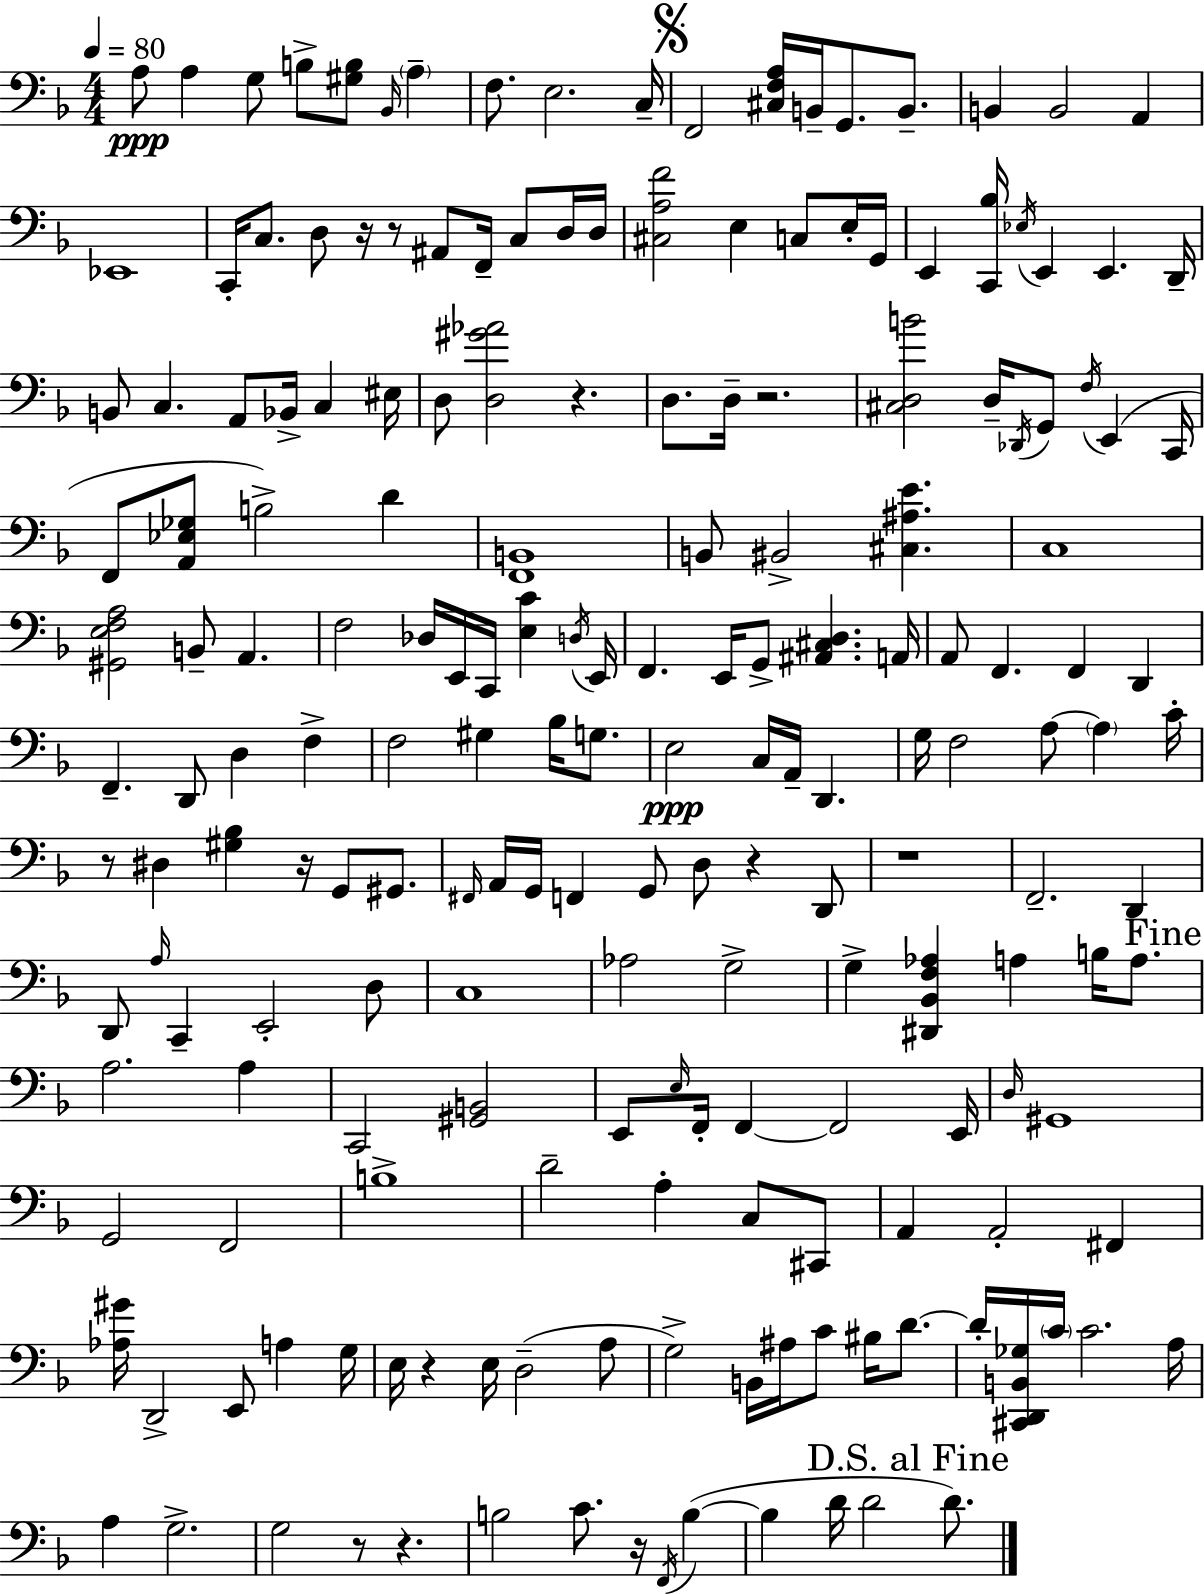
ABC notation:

X:1
T:
M:4/4
L:1/8
Q:1/4=80
K:Dm clef=bass
!ppp!A, A,2 G, !accent!=B, [^G,=B,] {_B,,/2} !tenuto!A,2 | F,3/2 E,6 !tenuto!C,/2 !segno!| F,,4 [^C,F,A,]/2 !tenuto!=B,,/2 G,,3/2 !tenuto!=B,,3/2 | =B,,2 =B,,4 A,,2 |
_E,,8 | .C,,/2 C,3/2 D, z/2 z ^A,, !tenuto!F,,/2 C, D,/2 D,/2 | [^C,A,F]4 E,2 =C, .E,/2 G,,/2 | E,,2 [C,,B,]/2 {/_E,/2} =E,,2 =E,,3 !tenuto!D,,/2 |
=B,, C,3 A,, !accent!_B,,/2 C,2 ^E,/2 | D, [D,^G_A]4 z3 | D,3/2 !tenuto!D,/2 z6 | [^C,D,=B]4 !tenuto!D,/2 {/_D,,/2} G,, {/F,/2} (E,,2 =C,,/2 |
F,, [A,,_E,_G,] !accent!=B,4) D2 | [F,,=B,,]8 | =B,, !accent!^B,,4 [^C,^A,E]3 | C,8 |
[^G,,E,F,A,]4 !tenuto!=B,, A,,3 | F,4 _D,/2 E,,/2 C,,/2 [E,C]2 {/=D,/2} E,,/2 | F,,3 E,,/2 !accent!G,, [^A,,^C,D,]3 =A,,/2 | A,, F,,3 F,,2 D,,2 |
!tenuto!F,,3 D,, D,2 !accent!F,2 | F,4 ^G,2 B,/2 =G,3/2 | !ppp!E,4 C,/2 !tenuto!A,,/2 D,,3 | G,/2 F,4 A,- A,2 .C/2 |
z ^D,2 [^G,B,]2 z/2 =G,, ^G,,3/2 | {^F,,/2} A,,/2 G,,/2 =F,,2 G,, D, z2 D,, | z8 | !tenuto!F,,6 D,,2 |
D,, {A,/2} !tenuto!C,,2 .E,,4 D, | C,8 | _A,4 !accent!G,4 | !accent!G,2 [^D,,B,,F,_A,]2 =A,2 =B,/2 =A,3/2 "^Fine"|
A,6 A,2 | C,,4 [^G,,=B,,]4 | E,, {E,/2} .F,,/2 F,,2- F,,4 E,,/2 | {D,/2} ^G,,8 |
G,,4 F,,4 | !accent!=B,8 | !tenuto!D4 .A,2 C, ^C,, | A,,2 .A,,4 ^F,,2 |
[_A,^G]/2 !accent!D,,4 E,, =A,2 =G,/2 | E,/2 z2 E,/2 (!tenuto!D,4 A, | !accent!G,4) =B,,/2 ^A,/2 C ^B,/2 D3/2- | .D/2 [^C,,D,,=B,,_G,]/2 =C/2 =C6 A,/2 |
A,2 !accent!G,6 | G,4 z z3 | =B,4 C3/2 z/2 {/F,,/2} (=B,2- | =B,2 D/2 D4 D3/2) "^D.S. al Fine"|]